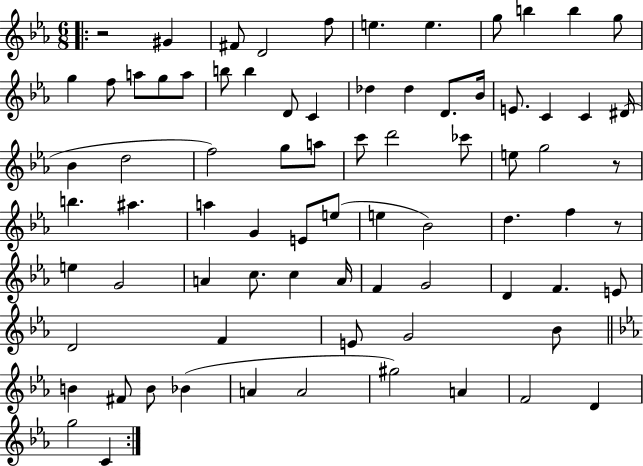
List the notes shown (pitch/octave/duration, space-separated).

R/h G#4/q F#4/e D4/h F5/e E5/q. E5/q. G5/e B5/q B5/q G5/e G5/q F5/e A5/e G5/e A5/e B5/e B5/q D4/e C4/q Db5/q Db5/q D4/e. Bb4/s E4/e. C4/q C4/q D#4/s Bb4/q D5/h F5/h G5/e A5/e C6/e D6/h Cb6/e E5/e G5/h R/e B5/q. A#5/q. A5/q G4/q E4/e E5/e E5/q Bb4/h D5/q. F5/q R/e E5/q G4/h A4/q C5/e. C5/q A4/s F4/q G4/h D4/q F4/q. E4/e D4/h F4/q E4/e G4/h Bb4/e B4/q F#4/e B4/e Bb4/q A4/q A4/h G#5/h A4/q F4/h D4/q G5/h C4/q